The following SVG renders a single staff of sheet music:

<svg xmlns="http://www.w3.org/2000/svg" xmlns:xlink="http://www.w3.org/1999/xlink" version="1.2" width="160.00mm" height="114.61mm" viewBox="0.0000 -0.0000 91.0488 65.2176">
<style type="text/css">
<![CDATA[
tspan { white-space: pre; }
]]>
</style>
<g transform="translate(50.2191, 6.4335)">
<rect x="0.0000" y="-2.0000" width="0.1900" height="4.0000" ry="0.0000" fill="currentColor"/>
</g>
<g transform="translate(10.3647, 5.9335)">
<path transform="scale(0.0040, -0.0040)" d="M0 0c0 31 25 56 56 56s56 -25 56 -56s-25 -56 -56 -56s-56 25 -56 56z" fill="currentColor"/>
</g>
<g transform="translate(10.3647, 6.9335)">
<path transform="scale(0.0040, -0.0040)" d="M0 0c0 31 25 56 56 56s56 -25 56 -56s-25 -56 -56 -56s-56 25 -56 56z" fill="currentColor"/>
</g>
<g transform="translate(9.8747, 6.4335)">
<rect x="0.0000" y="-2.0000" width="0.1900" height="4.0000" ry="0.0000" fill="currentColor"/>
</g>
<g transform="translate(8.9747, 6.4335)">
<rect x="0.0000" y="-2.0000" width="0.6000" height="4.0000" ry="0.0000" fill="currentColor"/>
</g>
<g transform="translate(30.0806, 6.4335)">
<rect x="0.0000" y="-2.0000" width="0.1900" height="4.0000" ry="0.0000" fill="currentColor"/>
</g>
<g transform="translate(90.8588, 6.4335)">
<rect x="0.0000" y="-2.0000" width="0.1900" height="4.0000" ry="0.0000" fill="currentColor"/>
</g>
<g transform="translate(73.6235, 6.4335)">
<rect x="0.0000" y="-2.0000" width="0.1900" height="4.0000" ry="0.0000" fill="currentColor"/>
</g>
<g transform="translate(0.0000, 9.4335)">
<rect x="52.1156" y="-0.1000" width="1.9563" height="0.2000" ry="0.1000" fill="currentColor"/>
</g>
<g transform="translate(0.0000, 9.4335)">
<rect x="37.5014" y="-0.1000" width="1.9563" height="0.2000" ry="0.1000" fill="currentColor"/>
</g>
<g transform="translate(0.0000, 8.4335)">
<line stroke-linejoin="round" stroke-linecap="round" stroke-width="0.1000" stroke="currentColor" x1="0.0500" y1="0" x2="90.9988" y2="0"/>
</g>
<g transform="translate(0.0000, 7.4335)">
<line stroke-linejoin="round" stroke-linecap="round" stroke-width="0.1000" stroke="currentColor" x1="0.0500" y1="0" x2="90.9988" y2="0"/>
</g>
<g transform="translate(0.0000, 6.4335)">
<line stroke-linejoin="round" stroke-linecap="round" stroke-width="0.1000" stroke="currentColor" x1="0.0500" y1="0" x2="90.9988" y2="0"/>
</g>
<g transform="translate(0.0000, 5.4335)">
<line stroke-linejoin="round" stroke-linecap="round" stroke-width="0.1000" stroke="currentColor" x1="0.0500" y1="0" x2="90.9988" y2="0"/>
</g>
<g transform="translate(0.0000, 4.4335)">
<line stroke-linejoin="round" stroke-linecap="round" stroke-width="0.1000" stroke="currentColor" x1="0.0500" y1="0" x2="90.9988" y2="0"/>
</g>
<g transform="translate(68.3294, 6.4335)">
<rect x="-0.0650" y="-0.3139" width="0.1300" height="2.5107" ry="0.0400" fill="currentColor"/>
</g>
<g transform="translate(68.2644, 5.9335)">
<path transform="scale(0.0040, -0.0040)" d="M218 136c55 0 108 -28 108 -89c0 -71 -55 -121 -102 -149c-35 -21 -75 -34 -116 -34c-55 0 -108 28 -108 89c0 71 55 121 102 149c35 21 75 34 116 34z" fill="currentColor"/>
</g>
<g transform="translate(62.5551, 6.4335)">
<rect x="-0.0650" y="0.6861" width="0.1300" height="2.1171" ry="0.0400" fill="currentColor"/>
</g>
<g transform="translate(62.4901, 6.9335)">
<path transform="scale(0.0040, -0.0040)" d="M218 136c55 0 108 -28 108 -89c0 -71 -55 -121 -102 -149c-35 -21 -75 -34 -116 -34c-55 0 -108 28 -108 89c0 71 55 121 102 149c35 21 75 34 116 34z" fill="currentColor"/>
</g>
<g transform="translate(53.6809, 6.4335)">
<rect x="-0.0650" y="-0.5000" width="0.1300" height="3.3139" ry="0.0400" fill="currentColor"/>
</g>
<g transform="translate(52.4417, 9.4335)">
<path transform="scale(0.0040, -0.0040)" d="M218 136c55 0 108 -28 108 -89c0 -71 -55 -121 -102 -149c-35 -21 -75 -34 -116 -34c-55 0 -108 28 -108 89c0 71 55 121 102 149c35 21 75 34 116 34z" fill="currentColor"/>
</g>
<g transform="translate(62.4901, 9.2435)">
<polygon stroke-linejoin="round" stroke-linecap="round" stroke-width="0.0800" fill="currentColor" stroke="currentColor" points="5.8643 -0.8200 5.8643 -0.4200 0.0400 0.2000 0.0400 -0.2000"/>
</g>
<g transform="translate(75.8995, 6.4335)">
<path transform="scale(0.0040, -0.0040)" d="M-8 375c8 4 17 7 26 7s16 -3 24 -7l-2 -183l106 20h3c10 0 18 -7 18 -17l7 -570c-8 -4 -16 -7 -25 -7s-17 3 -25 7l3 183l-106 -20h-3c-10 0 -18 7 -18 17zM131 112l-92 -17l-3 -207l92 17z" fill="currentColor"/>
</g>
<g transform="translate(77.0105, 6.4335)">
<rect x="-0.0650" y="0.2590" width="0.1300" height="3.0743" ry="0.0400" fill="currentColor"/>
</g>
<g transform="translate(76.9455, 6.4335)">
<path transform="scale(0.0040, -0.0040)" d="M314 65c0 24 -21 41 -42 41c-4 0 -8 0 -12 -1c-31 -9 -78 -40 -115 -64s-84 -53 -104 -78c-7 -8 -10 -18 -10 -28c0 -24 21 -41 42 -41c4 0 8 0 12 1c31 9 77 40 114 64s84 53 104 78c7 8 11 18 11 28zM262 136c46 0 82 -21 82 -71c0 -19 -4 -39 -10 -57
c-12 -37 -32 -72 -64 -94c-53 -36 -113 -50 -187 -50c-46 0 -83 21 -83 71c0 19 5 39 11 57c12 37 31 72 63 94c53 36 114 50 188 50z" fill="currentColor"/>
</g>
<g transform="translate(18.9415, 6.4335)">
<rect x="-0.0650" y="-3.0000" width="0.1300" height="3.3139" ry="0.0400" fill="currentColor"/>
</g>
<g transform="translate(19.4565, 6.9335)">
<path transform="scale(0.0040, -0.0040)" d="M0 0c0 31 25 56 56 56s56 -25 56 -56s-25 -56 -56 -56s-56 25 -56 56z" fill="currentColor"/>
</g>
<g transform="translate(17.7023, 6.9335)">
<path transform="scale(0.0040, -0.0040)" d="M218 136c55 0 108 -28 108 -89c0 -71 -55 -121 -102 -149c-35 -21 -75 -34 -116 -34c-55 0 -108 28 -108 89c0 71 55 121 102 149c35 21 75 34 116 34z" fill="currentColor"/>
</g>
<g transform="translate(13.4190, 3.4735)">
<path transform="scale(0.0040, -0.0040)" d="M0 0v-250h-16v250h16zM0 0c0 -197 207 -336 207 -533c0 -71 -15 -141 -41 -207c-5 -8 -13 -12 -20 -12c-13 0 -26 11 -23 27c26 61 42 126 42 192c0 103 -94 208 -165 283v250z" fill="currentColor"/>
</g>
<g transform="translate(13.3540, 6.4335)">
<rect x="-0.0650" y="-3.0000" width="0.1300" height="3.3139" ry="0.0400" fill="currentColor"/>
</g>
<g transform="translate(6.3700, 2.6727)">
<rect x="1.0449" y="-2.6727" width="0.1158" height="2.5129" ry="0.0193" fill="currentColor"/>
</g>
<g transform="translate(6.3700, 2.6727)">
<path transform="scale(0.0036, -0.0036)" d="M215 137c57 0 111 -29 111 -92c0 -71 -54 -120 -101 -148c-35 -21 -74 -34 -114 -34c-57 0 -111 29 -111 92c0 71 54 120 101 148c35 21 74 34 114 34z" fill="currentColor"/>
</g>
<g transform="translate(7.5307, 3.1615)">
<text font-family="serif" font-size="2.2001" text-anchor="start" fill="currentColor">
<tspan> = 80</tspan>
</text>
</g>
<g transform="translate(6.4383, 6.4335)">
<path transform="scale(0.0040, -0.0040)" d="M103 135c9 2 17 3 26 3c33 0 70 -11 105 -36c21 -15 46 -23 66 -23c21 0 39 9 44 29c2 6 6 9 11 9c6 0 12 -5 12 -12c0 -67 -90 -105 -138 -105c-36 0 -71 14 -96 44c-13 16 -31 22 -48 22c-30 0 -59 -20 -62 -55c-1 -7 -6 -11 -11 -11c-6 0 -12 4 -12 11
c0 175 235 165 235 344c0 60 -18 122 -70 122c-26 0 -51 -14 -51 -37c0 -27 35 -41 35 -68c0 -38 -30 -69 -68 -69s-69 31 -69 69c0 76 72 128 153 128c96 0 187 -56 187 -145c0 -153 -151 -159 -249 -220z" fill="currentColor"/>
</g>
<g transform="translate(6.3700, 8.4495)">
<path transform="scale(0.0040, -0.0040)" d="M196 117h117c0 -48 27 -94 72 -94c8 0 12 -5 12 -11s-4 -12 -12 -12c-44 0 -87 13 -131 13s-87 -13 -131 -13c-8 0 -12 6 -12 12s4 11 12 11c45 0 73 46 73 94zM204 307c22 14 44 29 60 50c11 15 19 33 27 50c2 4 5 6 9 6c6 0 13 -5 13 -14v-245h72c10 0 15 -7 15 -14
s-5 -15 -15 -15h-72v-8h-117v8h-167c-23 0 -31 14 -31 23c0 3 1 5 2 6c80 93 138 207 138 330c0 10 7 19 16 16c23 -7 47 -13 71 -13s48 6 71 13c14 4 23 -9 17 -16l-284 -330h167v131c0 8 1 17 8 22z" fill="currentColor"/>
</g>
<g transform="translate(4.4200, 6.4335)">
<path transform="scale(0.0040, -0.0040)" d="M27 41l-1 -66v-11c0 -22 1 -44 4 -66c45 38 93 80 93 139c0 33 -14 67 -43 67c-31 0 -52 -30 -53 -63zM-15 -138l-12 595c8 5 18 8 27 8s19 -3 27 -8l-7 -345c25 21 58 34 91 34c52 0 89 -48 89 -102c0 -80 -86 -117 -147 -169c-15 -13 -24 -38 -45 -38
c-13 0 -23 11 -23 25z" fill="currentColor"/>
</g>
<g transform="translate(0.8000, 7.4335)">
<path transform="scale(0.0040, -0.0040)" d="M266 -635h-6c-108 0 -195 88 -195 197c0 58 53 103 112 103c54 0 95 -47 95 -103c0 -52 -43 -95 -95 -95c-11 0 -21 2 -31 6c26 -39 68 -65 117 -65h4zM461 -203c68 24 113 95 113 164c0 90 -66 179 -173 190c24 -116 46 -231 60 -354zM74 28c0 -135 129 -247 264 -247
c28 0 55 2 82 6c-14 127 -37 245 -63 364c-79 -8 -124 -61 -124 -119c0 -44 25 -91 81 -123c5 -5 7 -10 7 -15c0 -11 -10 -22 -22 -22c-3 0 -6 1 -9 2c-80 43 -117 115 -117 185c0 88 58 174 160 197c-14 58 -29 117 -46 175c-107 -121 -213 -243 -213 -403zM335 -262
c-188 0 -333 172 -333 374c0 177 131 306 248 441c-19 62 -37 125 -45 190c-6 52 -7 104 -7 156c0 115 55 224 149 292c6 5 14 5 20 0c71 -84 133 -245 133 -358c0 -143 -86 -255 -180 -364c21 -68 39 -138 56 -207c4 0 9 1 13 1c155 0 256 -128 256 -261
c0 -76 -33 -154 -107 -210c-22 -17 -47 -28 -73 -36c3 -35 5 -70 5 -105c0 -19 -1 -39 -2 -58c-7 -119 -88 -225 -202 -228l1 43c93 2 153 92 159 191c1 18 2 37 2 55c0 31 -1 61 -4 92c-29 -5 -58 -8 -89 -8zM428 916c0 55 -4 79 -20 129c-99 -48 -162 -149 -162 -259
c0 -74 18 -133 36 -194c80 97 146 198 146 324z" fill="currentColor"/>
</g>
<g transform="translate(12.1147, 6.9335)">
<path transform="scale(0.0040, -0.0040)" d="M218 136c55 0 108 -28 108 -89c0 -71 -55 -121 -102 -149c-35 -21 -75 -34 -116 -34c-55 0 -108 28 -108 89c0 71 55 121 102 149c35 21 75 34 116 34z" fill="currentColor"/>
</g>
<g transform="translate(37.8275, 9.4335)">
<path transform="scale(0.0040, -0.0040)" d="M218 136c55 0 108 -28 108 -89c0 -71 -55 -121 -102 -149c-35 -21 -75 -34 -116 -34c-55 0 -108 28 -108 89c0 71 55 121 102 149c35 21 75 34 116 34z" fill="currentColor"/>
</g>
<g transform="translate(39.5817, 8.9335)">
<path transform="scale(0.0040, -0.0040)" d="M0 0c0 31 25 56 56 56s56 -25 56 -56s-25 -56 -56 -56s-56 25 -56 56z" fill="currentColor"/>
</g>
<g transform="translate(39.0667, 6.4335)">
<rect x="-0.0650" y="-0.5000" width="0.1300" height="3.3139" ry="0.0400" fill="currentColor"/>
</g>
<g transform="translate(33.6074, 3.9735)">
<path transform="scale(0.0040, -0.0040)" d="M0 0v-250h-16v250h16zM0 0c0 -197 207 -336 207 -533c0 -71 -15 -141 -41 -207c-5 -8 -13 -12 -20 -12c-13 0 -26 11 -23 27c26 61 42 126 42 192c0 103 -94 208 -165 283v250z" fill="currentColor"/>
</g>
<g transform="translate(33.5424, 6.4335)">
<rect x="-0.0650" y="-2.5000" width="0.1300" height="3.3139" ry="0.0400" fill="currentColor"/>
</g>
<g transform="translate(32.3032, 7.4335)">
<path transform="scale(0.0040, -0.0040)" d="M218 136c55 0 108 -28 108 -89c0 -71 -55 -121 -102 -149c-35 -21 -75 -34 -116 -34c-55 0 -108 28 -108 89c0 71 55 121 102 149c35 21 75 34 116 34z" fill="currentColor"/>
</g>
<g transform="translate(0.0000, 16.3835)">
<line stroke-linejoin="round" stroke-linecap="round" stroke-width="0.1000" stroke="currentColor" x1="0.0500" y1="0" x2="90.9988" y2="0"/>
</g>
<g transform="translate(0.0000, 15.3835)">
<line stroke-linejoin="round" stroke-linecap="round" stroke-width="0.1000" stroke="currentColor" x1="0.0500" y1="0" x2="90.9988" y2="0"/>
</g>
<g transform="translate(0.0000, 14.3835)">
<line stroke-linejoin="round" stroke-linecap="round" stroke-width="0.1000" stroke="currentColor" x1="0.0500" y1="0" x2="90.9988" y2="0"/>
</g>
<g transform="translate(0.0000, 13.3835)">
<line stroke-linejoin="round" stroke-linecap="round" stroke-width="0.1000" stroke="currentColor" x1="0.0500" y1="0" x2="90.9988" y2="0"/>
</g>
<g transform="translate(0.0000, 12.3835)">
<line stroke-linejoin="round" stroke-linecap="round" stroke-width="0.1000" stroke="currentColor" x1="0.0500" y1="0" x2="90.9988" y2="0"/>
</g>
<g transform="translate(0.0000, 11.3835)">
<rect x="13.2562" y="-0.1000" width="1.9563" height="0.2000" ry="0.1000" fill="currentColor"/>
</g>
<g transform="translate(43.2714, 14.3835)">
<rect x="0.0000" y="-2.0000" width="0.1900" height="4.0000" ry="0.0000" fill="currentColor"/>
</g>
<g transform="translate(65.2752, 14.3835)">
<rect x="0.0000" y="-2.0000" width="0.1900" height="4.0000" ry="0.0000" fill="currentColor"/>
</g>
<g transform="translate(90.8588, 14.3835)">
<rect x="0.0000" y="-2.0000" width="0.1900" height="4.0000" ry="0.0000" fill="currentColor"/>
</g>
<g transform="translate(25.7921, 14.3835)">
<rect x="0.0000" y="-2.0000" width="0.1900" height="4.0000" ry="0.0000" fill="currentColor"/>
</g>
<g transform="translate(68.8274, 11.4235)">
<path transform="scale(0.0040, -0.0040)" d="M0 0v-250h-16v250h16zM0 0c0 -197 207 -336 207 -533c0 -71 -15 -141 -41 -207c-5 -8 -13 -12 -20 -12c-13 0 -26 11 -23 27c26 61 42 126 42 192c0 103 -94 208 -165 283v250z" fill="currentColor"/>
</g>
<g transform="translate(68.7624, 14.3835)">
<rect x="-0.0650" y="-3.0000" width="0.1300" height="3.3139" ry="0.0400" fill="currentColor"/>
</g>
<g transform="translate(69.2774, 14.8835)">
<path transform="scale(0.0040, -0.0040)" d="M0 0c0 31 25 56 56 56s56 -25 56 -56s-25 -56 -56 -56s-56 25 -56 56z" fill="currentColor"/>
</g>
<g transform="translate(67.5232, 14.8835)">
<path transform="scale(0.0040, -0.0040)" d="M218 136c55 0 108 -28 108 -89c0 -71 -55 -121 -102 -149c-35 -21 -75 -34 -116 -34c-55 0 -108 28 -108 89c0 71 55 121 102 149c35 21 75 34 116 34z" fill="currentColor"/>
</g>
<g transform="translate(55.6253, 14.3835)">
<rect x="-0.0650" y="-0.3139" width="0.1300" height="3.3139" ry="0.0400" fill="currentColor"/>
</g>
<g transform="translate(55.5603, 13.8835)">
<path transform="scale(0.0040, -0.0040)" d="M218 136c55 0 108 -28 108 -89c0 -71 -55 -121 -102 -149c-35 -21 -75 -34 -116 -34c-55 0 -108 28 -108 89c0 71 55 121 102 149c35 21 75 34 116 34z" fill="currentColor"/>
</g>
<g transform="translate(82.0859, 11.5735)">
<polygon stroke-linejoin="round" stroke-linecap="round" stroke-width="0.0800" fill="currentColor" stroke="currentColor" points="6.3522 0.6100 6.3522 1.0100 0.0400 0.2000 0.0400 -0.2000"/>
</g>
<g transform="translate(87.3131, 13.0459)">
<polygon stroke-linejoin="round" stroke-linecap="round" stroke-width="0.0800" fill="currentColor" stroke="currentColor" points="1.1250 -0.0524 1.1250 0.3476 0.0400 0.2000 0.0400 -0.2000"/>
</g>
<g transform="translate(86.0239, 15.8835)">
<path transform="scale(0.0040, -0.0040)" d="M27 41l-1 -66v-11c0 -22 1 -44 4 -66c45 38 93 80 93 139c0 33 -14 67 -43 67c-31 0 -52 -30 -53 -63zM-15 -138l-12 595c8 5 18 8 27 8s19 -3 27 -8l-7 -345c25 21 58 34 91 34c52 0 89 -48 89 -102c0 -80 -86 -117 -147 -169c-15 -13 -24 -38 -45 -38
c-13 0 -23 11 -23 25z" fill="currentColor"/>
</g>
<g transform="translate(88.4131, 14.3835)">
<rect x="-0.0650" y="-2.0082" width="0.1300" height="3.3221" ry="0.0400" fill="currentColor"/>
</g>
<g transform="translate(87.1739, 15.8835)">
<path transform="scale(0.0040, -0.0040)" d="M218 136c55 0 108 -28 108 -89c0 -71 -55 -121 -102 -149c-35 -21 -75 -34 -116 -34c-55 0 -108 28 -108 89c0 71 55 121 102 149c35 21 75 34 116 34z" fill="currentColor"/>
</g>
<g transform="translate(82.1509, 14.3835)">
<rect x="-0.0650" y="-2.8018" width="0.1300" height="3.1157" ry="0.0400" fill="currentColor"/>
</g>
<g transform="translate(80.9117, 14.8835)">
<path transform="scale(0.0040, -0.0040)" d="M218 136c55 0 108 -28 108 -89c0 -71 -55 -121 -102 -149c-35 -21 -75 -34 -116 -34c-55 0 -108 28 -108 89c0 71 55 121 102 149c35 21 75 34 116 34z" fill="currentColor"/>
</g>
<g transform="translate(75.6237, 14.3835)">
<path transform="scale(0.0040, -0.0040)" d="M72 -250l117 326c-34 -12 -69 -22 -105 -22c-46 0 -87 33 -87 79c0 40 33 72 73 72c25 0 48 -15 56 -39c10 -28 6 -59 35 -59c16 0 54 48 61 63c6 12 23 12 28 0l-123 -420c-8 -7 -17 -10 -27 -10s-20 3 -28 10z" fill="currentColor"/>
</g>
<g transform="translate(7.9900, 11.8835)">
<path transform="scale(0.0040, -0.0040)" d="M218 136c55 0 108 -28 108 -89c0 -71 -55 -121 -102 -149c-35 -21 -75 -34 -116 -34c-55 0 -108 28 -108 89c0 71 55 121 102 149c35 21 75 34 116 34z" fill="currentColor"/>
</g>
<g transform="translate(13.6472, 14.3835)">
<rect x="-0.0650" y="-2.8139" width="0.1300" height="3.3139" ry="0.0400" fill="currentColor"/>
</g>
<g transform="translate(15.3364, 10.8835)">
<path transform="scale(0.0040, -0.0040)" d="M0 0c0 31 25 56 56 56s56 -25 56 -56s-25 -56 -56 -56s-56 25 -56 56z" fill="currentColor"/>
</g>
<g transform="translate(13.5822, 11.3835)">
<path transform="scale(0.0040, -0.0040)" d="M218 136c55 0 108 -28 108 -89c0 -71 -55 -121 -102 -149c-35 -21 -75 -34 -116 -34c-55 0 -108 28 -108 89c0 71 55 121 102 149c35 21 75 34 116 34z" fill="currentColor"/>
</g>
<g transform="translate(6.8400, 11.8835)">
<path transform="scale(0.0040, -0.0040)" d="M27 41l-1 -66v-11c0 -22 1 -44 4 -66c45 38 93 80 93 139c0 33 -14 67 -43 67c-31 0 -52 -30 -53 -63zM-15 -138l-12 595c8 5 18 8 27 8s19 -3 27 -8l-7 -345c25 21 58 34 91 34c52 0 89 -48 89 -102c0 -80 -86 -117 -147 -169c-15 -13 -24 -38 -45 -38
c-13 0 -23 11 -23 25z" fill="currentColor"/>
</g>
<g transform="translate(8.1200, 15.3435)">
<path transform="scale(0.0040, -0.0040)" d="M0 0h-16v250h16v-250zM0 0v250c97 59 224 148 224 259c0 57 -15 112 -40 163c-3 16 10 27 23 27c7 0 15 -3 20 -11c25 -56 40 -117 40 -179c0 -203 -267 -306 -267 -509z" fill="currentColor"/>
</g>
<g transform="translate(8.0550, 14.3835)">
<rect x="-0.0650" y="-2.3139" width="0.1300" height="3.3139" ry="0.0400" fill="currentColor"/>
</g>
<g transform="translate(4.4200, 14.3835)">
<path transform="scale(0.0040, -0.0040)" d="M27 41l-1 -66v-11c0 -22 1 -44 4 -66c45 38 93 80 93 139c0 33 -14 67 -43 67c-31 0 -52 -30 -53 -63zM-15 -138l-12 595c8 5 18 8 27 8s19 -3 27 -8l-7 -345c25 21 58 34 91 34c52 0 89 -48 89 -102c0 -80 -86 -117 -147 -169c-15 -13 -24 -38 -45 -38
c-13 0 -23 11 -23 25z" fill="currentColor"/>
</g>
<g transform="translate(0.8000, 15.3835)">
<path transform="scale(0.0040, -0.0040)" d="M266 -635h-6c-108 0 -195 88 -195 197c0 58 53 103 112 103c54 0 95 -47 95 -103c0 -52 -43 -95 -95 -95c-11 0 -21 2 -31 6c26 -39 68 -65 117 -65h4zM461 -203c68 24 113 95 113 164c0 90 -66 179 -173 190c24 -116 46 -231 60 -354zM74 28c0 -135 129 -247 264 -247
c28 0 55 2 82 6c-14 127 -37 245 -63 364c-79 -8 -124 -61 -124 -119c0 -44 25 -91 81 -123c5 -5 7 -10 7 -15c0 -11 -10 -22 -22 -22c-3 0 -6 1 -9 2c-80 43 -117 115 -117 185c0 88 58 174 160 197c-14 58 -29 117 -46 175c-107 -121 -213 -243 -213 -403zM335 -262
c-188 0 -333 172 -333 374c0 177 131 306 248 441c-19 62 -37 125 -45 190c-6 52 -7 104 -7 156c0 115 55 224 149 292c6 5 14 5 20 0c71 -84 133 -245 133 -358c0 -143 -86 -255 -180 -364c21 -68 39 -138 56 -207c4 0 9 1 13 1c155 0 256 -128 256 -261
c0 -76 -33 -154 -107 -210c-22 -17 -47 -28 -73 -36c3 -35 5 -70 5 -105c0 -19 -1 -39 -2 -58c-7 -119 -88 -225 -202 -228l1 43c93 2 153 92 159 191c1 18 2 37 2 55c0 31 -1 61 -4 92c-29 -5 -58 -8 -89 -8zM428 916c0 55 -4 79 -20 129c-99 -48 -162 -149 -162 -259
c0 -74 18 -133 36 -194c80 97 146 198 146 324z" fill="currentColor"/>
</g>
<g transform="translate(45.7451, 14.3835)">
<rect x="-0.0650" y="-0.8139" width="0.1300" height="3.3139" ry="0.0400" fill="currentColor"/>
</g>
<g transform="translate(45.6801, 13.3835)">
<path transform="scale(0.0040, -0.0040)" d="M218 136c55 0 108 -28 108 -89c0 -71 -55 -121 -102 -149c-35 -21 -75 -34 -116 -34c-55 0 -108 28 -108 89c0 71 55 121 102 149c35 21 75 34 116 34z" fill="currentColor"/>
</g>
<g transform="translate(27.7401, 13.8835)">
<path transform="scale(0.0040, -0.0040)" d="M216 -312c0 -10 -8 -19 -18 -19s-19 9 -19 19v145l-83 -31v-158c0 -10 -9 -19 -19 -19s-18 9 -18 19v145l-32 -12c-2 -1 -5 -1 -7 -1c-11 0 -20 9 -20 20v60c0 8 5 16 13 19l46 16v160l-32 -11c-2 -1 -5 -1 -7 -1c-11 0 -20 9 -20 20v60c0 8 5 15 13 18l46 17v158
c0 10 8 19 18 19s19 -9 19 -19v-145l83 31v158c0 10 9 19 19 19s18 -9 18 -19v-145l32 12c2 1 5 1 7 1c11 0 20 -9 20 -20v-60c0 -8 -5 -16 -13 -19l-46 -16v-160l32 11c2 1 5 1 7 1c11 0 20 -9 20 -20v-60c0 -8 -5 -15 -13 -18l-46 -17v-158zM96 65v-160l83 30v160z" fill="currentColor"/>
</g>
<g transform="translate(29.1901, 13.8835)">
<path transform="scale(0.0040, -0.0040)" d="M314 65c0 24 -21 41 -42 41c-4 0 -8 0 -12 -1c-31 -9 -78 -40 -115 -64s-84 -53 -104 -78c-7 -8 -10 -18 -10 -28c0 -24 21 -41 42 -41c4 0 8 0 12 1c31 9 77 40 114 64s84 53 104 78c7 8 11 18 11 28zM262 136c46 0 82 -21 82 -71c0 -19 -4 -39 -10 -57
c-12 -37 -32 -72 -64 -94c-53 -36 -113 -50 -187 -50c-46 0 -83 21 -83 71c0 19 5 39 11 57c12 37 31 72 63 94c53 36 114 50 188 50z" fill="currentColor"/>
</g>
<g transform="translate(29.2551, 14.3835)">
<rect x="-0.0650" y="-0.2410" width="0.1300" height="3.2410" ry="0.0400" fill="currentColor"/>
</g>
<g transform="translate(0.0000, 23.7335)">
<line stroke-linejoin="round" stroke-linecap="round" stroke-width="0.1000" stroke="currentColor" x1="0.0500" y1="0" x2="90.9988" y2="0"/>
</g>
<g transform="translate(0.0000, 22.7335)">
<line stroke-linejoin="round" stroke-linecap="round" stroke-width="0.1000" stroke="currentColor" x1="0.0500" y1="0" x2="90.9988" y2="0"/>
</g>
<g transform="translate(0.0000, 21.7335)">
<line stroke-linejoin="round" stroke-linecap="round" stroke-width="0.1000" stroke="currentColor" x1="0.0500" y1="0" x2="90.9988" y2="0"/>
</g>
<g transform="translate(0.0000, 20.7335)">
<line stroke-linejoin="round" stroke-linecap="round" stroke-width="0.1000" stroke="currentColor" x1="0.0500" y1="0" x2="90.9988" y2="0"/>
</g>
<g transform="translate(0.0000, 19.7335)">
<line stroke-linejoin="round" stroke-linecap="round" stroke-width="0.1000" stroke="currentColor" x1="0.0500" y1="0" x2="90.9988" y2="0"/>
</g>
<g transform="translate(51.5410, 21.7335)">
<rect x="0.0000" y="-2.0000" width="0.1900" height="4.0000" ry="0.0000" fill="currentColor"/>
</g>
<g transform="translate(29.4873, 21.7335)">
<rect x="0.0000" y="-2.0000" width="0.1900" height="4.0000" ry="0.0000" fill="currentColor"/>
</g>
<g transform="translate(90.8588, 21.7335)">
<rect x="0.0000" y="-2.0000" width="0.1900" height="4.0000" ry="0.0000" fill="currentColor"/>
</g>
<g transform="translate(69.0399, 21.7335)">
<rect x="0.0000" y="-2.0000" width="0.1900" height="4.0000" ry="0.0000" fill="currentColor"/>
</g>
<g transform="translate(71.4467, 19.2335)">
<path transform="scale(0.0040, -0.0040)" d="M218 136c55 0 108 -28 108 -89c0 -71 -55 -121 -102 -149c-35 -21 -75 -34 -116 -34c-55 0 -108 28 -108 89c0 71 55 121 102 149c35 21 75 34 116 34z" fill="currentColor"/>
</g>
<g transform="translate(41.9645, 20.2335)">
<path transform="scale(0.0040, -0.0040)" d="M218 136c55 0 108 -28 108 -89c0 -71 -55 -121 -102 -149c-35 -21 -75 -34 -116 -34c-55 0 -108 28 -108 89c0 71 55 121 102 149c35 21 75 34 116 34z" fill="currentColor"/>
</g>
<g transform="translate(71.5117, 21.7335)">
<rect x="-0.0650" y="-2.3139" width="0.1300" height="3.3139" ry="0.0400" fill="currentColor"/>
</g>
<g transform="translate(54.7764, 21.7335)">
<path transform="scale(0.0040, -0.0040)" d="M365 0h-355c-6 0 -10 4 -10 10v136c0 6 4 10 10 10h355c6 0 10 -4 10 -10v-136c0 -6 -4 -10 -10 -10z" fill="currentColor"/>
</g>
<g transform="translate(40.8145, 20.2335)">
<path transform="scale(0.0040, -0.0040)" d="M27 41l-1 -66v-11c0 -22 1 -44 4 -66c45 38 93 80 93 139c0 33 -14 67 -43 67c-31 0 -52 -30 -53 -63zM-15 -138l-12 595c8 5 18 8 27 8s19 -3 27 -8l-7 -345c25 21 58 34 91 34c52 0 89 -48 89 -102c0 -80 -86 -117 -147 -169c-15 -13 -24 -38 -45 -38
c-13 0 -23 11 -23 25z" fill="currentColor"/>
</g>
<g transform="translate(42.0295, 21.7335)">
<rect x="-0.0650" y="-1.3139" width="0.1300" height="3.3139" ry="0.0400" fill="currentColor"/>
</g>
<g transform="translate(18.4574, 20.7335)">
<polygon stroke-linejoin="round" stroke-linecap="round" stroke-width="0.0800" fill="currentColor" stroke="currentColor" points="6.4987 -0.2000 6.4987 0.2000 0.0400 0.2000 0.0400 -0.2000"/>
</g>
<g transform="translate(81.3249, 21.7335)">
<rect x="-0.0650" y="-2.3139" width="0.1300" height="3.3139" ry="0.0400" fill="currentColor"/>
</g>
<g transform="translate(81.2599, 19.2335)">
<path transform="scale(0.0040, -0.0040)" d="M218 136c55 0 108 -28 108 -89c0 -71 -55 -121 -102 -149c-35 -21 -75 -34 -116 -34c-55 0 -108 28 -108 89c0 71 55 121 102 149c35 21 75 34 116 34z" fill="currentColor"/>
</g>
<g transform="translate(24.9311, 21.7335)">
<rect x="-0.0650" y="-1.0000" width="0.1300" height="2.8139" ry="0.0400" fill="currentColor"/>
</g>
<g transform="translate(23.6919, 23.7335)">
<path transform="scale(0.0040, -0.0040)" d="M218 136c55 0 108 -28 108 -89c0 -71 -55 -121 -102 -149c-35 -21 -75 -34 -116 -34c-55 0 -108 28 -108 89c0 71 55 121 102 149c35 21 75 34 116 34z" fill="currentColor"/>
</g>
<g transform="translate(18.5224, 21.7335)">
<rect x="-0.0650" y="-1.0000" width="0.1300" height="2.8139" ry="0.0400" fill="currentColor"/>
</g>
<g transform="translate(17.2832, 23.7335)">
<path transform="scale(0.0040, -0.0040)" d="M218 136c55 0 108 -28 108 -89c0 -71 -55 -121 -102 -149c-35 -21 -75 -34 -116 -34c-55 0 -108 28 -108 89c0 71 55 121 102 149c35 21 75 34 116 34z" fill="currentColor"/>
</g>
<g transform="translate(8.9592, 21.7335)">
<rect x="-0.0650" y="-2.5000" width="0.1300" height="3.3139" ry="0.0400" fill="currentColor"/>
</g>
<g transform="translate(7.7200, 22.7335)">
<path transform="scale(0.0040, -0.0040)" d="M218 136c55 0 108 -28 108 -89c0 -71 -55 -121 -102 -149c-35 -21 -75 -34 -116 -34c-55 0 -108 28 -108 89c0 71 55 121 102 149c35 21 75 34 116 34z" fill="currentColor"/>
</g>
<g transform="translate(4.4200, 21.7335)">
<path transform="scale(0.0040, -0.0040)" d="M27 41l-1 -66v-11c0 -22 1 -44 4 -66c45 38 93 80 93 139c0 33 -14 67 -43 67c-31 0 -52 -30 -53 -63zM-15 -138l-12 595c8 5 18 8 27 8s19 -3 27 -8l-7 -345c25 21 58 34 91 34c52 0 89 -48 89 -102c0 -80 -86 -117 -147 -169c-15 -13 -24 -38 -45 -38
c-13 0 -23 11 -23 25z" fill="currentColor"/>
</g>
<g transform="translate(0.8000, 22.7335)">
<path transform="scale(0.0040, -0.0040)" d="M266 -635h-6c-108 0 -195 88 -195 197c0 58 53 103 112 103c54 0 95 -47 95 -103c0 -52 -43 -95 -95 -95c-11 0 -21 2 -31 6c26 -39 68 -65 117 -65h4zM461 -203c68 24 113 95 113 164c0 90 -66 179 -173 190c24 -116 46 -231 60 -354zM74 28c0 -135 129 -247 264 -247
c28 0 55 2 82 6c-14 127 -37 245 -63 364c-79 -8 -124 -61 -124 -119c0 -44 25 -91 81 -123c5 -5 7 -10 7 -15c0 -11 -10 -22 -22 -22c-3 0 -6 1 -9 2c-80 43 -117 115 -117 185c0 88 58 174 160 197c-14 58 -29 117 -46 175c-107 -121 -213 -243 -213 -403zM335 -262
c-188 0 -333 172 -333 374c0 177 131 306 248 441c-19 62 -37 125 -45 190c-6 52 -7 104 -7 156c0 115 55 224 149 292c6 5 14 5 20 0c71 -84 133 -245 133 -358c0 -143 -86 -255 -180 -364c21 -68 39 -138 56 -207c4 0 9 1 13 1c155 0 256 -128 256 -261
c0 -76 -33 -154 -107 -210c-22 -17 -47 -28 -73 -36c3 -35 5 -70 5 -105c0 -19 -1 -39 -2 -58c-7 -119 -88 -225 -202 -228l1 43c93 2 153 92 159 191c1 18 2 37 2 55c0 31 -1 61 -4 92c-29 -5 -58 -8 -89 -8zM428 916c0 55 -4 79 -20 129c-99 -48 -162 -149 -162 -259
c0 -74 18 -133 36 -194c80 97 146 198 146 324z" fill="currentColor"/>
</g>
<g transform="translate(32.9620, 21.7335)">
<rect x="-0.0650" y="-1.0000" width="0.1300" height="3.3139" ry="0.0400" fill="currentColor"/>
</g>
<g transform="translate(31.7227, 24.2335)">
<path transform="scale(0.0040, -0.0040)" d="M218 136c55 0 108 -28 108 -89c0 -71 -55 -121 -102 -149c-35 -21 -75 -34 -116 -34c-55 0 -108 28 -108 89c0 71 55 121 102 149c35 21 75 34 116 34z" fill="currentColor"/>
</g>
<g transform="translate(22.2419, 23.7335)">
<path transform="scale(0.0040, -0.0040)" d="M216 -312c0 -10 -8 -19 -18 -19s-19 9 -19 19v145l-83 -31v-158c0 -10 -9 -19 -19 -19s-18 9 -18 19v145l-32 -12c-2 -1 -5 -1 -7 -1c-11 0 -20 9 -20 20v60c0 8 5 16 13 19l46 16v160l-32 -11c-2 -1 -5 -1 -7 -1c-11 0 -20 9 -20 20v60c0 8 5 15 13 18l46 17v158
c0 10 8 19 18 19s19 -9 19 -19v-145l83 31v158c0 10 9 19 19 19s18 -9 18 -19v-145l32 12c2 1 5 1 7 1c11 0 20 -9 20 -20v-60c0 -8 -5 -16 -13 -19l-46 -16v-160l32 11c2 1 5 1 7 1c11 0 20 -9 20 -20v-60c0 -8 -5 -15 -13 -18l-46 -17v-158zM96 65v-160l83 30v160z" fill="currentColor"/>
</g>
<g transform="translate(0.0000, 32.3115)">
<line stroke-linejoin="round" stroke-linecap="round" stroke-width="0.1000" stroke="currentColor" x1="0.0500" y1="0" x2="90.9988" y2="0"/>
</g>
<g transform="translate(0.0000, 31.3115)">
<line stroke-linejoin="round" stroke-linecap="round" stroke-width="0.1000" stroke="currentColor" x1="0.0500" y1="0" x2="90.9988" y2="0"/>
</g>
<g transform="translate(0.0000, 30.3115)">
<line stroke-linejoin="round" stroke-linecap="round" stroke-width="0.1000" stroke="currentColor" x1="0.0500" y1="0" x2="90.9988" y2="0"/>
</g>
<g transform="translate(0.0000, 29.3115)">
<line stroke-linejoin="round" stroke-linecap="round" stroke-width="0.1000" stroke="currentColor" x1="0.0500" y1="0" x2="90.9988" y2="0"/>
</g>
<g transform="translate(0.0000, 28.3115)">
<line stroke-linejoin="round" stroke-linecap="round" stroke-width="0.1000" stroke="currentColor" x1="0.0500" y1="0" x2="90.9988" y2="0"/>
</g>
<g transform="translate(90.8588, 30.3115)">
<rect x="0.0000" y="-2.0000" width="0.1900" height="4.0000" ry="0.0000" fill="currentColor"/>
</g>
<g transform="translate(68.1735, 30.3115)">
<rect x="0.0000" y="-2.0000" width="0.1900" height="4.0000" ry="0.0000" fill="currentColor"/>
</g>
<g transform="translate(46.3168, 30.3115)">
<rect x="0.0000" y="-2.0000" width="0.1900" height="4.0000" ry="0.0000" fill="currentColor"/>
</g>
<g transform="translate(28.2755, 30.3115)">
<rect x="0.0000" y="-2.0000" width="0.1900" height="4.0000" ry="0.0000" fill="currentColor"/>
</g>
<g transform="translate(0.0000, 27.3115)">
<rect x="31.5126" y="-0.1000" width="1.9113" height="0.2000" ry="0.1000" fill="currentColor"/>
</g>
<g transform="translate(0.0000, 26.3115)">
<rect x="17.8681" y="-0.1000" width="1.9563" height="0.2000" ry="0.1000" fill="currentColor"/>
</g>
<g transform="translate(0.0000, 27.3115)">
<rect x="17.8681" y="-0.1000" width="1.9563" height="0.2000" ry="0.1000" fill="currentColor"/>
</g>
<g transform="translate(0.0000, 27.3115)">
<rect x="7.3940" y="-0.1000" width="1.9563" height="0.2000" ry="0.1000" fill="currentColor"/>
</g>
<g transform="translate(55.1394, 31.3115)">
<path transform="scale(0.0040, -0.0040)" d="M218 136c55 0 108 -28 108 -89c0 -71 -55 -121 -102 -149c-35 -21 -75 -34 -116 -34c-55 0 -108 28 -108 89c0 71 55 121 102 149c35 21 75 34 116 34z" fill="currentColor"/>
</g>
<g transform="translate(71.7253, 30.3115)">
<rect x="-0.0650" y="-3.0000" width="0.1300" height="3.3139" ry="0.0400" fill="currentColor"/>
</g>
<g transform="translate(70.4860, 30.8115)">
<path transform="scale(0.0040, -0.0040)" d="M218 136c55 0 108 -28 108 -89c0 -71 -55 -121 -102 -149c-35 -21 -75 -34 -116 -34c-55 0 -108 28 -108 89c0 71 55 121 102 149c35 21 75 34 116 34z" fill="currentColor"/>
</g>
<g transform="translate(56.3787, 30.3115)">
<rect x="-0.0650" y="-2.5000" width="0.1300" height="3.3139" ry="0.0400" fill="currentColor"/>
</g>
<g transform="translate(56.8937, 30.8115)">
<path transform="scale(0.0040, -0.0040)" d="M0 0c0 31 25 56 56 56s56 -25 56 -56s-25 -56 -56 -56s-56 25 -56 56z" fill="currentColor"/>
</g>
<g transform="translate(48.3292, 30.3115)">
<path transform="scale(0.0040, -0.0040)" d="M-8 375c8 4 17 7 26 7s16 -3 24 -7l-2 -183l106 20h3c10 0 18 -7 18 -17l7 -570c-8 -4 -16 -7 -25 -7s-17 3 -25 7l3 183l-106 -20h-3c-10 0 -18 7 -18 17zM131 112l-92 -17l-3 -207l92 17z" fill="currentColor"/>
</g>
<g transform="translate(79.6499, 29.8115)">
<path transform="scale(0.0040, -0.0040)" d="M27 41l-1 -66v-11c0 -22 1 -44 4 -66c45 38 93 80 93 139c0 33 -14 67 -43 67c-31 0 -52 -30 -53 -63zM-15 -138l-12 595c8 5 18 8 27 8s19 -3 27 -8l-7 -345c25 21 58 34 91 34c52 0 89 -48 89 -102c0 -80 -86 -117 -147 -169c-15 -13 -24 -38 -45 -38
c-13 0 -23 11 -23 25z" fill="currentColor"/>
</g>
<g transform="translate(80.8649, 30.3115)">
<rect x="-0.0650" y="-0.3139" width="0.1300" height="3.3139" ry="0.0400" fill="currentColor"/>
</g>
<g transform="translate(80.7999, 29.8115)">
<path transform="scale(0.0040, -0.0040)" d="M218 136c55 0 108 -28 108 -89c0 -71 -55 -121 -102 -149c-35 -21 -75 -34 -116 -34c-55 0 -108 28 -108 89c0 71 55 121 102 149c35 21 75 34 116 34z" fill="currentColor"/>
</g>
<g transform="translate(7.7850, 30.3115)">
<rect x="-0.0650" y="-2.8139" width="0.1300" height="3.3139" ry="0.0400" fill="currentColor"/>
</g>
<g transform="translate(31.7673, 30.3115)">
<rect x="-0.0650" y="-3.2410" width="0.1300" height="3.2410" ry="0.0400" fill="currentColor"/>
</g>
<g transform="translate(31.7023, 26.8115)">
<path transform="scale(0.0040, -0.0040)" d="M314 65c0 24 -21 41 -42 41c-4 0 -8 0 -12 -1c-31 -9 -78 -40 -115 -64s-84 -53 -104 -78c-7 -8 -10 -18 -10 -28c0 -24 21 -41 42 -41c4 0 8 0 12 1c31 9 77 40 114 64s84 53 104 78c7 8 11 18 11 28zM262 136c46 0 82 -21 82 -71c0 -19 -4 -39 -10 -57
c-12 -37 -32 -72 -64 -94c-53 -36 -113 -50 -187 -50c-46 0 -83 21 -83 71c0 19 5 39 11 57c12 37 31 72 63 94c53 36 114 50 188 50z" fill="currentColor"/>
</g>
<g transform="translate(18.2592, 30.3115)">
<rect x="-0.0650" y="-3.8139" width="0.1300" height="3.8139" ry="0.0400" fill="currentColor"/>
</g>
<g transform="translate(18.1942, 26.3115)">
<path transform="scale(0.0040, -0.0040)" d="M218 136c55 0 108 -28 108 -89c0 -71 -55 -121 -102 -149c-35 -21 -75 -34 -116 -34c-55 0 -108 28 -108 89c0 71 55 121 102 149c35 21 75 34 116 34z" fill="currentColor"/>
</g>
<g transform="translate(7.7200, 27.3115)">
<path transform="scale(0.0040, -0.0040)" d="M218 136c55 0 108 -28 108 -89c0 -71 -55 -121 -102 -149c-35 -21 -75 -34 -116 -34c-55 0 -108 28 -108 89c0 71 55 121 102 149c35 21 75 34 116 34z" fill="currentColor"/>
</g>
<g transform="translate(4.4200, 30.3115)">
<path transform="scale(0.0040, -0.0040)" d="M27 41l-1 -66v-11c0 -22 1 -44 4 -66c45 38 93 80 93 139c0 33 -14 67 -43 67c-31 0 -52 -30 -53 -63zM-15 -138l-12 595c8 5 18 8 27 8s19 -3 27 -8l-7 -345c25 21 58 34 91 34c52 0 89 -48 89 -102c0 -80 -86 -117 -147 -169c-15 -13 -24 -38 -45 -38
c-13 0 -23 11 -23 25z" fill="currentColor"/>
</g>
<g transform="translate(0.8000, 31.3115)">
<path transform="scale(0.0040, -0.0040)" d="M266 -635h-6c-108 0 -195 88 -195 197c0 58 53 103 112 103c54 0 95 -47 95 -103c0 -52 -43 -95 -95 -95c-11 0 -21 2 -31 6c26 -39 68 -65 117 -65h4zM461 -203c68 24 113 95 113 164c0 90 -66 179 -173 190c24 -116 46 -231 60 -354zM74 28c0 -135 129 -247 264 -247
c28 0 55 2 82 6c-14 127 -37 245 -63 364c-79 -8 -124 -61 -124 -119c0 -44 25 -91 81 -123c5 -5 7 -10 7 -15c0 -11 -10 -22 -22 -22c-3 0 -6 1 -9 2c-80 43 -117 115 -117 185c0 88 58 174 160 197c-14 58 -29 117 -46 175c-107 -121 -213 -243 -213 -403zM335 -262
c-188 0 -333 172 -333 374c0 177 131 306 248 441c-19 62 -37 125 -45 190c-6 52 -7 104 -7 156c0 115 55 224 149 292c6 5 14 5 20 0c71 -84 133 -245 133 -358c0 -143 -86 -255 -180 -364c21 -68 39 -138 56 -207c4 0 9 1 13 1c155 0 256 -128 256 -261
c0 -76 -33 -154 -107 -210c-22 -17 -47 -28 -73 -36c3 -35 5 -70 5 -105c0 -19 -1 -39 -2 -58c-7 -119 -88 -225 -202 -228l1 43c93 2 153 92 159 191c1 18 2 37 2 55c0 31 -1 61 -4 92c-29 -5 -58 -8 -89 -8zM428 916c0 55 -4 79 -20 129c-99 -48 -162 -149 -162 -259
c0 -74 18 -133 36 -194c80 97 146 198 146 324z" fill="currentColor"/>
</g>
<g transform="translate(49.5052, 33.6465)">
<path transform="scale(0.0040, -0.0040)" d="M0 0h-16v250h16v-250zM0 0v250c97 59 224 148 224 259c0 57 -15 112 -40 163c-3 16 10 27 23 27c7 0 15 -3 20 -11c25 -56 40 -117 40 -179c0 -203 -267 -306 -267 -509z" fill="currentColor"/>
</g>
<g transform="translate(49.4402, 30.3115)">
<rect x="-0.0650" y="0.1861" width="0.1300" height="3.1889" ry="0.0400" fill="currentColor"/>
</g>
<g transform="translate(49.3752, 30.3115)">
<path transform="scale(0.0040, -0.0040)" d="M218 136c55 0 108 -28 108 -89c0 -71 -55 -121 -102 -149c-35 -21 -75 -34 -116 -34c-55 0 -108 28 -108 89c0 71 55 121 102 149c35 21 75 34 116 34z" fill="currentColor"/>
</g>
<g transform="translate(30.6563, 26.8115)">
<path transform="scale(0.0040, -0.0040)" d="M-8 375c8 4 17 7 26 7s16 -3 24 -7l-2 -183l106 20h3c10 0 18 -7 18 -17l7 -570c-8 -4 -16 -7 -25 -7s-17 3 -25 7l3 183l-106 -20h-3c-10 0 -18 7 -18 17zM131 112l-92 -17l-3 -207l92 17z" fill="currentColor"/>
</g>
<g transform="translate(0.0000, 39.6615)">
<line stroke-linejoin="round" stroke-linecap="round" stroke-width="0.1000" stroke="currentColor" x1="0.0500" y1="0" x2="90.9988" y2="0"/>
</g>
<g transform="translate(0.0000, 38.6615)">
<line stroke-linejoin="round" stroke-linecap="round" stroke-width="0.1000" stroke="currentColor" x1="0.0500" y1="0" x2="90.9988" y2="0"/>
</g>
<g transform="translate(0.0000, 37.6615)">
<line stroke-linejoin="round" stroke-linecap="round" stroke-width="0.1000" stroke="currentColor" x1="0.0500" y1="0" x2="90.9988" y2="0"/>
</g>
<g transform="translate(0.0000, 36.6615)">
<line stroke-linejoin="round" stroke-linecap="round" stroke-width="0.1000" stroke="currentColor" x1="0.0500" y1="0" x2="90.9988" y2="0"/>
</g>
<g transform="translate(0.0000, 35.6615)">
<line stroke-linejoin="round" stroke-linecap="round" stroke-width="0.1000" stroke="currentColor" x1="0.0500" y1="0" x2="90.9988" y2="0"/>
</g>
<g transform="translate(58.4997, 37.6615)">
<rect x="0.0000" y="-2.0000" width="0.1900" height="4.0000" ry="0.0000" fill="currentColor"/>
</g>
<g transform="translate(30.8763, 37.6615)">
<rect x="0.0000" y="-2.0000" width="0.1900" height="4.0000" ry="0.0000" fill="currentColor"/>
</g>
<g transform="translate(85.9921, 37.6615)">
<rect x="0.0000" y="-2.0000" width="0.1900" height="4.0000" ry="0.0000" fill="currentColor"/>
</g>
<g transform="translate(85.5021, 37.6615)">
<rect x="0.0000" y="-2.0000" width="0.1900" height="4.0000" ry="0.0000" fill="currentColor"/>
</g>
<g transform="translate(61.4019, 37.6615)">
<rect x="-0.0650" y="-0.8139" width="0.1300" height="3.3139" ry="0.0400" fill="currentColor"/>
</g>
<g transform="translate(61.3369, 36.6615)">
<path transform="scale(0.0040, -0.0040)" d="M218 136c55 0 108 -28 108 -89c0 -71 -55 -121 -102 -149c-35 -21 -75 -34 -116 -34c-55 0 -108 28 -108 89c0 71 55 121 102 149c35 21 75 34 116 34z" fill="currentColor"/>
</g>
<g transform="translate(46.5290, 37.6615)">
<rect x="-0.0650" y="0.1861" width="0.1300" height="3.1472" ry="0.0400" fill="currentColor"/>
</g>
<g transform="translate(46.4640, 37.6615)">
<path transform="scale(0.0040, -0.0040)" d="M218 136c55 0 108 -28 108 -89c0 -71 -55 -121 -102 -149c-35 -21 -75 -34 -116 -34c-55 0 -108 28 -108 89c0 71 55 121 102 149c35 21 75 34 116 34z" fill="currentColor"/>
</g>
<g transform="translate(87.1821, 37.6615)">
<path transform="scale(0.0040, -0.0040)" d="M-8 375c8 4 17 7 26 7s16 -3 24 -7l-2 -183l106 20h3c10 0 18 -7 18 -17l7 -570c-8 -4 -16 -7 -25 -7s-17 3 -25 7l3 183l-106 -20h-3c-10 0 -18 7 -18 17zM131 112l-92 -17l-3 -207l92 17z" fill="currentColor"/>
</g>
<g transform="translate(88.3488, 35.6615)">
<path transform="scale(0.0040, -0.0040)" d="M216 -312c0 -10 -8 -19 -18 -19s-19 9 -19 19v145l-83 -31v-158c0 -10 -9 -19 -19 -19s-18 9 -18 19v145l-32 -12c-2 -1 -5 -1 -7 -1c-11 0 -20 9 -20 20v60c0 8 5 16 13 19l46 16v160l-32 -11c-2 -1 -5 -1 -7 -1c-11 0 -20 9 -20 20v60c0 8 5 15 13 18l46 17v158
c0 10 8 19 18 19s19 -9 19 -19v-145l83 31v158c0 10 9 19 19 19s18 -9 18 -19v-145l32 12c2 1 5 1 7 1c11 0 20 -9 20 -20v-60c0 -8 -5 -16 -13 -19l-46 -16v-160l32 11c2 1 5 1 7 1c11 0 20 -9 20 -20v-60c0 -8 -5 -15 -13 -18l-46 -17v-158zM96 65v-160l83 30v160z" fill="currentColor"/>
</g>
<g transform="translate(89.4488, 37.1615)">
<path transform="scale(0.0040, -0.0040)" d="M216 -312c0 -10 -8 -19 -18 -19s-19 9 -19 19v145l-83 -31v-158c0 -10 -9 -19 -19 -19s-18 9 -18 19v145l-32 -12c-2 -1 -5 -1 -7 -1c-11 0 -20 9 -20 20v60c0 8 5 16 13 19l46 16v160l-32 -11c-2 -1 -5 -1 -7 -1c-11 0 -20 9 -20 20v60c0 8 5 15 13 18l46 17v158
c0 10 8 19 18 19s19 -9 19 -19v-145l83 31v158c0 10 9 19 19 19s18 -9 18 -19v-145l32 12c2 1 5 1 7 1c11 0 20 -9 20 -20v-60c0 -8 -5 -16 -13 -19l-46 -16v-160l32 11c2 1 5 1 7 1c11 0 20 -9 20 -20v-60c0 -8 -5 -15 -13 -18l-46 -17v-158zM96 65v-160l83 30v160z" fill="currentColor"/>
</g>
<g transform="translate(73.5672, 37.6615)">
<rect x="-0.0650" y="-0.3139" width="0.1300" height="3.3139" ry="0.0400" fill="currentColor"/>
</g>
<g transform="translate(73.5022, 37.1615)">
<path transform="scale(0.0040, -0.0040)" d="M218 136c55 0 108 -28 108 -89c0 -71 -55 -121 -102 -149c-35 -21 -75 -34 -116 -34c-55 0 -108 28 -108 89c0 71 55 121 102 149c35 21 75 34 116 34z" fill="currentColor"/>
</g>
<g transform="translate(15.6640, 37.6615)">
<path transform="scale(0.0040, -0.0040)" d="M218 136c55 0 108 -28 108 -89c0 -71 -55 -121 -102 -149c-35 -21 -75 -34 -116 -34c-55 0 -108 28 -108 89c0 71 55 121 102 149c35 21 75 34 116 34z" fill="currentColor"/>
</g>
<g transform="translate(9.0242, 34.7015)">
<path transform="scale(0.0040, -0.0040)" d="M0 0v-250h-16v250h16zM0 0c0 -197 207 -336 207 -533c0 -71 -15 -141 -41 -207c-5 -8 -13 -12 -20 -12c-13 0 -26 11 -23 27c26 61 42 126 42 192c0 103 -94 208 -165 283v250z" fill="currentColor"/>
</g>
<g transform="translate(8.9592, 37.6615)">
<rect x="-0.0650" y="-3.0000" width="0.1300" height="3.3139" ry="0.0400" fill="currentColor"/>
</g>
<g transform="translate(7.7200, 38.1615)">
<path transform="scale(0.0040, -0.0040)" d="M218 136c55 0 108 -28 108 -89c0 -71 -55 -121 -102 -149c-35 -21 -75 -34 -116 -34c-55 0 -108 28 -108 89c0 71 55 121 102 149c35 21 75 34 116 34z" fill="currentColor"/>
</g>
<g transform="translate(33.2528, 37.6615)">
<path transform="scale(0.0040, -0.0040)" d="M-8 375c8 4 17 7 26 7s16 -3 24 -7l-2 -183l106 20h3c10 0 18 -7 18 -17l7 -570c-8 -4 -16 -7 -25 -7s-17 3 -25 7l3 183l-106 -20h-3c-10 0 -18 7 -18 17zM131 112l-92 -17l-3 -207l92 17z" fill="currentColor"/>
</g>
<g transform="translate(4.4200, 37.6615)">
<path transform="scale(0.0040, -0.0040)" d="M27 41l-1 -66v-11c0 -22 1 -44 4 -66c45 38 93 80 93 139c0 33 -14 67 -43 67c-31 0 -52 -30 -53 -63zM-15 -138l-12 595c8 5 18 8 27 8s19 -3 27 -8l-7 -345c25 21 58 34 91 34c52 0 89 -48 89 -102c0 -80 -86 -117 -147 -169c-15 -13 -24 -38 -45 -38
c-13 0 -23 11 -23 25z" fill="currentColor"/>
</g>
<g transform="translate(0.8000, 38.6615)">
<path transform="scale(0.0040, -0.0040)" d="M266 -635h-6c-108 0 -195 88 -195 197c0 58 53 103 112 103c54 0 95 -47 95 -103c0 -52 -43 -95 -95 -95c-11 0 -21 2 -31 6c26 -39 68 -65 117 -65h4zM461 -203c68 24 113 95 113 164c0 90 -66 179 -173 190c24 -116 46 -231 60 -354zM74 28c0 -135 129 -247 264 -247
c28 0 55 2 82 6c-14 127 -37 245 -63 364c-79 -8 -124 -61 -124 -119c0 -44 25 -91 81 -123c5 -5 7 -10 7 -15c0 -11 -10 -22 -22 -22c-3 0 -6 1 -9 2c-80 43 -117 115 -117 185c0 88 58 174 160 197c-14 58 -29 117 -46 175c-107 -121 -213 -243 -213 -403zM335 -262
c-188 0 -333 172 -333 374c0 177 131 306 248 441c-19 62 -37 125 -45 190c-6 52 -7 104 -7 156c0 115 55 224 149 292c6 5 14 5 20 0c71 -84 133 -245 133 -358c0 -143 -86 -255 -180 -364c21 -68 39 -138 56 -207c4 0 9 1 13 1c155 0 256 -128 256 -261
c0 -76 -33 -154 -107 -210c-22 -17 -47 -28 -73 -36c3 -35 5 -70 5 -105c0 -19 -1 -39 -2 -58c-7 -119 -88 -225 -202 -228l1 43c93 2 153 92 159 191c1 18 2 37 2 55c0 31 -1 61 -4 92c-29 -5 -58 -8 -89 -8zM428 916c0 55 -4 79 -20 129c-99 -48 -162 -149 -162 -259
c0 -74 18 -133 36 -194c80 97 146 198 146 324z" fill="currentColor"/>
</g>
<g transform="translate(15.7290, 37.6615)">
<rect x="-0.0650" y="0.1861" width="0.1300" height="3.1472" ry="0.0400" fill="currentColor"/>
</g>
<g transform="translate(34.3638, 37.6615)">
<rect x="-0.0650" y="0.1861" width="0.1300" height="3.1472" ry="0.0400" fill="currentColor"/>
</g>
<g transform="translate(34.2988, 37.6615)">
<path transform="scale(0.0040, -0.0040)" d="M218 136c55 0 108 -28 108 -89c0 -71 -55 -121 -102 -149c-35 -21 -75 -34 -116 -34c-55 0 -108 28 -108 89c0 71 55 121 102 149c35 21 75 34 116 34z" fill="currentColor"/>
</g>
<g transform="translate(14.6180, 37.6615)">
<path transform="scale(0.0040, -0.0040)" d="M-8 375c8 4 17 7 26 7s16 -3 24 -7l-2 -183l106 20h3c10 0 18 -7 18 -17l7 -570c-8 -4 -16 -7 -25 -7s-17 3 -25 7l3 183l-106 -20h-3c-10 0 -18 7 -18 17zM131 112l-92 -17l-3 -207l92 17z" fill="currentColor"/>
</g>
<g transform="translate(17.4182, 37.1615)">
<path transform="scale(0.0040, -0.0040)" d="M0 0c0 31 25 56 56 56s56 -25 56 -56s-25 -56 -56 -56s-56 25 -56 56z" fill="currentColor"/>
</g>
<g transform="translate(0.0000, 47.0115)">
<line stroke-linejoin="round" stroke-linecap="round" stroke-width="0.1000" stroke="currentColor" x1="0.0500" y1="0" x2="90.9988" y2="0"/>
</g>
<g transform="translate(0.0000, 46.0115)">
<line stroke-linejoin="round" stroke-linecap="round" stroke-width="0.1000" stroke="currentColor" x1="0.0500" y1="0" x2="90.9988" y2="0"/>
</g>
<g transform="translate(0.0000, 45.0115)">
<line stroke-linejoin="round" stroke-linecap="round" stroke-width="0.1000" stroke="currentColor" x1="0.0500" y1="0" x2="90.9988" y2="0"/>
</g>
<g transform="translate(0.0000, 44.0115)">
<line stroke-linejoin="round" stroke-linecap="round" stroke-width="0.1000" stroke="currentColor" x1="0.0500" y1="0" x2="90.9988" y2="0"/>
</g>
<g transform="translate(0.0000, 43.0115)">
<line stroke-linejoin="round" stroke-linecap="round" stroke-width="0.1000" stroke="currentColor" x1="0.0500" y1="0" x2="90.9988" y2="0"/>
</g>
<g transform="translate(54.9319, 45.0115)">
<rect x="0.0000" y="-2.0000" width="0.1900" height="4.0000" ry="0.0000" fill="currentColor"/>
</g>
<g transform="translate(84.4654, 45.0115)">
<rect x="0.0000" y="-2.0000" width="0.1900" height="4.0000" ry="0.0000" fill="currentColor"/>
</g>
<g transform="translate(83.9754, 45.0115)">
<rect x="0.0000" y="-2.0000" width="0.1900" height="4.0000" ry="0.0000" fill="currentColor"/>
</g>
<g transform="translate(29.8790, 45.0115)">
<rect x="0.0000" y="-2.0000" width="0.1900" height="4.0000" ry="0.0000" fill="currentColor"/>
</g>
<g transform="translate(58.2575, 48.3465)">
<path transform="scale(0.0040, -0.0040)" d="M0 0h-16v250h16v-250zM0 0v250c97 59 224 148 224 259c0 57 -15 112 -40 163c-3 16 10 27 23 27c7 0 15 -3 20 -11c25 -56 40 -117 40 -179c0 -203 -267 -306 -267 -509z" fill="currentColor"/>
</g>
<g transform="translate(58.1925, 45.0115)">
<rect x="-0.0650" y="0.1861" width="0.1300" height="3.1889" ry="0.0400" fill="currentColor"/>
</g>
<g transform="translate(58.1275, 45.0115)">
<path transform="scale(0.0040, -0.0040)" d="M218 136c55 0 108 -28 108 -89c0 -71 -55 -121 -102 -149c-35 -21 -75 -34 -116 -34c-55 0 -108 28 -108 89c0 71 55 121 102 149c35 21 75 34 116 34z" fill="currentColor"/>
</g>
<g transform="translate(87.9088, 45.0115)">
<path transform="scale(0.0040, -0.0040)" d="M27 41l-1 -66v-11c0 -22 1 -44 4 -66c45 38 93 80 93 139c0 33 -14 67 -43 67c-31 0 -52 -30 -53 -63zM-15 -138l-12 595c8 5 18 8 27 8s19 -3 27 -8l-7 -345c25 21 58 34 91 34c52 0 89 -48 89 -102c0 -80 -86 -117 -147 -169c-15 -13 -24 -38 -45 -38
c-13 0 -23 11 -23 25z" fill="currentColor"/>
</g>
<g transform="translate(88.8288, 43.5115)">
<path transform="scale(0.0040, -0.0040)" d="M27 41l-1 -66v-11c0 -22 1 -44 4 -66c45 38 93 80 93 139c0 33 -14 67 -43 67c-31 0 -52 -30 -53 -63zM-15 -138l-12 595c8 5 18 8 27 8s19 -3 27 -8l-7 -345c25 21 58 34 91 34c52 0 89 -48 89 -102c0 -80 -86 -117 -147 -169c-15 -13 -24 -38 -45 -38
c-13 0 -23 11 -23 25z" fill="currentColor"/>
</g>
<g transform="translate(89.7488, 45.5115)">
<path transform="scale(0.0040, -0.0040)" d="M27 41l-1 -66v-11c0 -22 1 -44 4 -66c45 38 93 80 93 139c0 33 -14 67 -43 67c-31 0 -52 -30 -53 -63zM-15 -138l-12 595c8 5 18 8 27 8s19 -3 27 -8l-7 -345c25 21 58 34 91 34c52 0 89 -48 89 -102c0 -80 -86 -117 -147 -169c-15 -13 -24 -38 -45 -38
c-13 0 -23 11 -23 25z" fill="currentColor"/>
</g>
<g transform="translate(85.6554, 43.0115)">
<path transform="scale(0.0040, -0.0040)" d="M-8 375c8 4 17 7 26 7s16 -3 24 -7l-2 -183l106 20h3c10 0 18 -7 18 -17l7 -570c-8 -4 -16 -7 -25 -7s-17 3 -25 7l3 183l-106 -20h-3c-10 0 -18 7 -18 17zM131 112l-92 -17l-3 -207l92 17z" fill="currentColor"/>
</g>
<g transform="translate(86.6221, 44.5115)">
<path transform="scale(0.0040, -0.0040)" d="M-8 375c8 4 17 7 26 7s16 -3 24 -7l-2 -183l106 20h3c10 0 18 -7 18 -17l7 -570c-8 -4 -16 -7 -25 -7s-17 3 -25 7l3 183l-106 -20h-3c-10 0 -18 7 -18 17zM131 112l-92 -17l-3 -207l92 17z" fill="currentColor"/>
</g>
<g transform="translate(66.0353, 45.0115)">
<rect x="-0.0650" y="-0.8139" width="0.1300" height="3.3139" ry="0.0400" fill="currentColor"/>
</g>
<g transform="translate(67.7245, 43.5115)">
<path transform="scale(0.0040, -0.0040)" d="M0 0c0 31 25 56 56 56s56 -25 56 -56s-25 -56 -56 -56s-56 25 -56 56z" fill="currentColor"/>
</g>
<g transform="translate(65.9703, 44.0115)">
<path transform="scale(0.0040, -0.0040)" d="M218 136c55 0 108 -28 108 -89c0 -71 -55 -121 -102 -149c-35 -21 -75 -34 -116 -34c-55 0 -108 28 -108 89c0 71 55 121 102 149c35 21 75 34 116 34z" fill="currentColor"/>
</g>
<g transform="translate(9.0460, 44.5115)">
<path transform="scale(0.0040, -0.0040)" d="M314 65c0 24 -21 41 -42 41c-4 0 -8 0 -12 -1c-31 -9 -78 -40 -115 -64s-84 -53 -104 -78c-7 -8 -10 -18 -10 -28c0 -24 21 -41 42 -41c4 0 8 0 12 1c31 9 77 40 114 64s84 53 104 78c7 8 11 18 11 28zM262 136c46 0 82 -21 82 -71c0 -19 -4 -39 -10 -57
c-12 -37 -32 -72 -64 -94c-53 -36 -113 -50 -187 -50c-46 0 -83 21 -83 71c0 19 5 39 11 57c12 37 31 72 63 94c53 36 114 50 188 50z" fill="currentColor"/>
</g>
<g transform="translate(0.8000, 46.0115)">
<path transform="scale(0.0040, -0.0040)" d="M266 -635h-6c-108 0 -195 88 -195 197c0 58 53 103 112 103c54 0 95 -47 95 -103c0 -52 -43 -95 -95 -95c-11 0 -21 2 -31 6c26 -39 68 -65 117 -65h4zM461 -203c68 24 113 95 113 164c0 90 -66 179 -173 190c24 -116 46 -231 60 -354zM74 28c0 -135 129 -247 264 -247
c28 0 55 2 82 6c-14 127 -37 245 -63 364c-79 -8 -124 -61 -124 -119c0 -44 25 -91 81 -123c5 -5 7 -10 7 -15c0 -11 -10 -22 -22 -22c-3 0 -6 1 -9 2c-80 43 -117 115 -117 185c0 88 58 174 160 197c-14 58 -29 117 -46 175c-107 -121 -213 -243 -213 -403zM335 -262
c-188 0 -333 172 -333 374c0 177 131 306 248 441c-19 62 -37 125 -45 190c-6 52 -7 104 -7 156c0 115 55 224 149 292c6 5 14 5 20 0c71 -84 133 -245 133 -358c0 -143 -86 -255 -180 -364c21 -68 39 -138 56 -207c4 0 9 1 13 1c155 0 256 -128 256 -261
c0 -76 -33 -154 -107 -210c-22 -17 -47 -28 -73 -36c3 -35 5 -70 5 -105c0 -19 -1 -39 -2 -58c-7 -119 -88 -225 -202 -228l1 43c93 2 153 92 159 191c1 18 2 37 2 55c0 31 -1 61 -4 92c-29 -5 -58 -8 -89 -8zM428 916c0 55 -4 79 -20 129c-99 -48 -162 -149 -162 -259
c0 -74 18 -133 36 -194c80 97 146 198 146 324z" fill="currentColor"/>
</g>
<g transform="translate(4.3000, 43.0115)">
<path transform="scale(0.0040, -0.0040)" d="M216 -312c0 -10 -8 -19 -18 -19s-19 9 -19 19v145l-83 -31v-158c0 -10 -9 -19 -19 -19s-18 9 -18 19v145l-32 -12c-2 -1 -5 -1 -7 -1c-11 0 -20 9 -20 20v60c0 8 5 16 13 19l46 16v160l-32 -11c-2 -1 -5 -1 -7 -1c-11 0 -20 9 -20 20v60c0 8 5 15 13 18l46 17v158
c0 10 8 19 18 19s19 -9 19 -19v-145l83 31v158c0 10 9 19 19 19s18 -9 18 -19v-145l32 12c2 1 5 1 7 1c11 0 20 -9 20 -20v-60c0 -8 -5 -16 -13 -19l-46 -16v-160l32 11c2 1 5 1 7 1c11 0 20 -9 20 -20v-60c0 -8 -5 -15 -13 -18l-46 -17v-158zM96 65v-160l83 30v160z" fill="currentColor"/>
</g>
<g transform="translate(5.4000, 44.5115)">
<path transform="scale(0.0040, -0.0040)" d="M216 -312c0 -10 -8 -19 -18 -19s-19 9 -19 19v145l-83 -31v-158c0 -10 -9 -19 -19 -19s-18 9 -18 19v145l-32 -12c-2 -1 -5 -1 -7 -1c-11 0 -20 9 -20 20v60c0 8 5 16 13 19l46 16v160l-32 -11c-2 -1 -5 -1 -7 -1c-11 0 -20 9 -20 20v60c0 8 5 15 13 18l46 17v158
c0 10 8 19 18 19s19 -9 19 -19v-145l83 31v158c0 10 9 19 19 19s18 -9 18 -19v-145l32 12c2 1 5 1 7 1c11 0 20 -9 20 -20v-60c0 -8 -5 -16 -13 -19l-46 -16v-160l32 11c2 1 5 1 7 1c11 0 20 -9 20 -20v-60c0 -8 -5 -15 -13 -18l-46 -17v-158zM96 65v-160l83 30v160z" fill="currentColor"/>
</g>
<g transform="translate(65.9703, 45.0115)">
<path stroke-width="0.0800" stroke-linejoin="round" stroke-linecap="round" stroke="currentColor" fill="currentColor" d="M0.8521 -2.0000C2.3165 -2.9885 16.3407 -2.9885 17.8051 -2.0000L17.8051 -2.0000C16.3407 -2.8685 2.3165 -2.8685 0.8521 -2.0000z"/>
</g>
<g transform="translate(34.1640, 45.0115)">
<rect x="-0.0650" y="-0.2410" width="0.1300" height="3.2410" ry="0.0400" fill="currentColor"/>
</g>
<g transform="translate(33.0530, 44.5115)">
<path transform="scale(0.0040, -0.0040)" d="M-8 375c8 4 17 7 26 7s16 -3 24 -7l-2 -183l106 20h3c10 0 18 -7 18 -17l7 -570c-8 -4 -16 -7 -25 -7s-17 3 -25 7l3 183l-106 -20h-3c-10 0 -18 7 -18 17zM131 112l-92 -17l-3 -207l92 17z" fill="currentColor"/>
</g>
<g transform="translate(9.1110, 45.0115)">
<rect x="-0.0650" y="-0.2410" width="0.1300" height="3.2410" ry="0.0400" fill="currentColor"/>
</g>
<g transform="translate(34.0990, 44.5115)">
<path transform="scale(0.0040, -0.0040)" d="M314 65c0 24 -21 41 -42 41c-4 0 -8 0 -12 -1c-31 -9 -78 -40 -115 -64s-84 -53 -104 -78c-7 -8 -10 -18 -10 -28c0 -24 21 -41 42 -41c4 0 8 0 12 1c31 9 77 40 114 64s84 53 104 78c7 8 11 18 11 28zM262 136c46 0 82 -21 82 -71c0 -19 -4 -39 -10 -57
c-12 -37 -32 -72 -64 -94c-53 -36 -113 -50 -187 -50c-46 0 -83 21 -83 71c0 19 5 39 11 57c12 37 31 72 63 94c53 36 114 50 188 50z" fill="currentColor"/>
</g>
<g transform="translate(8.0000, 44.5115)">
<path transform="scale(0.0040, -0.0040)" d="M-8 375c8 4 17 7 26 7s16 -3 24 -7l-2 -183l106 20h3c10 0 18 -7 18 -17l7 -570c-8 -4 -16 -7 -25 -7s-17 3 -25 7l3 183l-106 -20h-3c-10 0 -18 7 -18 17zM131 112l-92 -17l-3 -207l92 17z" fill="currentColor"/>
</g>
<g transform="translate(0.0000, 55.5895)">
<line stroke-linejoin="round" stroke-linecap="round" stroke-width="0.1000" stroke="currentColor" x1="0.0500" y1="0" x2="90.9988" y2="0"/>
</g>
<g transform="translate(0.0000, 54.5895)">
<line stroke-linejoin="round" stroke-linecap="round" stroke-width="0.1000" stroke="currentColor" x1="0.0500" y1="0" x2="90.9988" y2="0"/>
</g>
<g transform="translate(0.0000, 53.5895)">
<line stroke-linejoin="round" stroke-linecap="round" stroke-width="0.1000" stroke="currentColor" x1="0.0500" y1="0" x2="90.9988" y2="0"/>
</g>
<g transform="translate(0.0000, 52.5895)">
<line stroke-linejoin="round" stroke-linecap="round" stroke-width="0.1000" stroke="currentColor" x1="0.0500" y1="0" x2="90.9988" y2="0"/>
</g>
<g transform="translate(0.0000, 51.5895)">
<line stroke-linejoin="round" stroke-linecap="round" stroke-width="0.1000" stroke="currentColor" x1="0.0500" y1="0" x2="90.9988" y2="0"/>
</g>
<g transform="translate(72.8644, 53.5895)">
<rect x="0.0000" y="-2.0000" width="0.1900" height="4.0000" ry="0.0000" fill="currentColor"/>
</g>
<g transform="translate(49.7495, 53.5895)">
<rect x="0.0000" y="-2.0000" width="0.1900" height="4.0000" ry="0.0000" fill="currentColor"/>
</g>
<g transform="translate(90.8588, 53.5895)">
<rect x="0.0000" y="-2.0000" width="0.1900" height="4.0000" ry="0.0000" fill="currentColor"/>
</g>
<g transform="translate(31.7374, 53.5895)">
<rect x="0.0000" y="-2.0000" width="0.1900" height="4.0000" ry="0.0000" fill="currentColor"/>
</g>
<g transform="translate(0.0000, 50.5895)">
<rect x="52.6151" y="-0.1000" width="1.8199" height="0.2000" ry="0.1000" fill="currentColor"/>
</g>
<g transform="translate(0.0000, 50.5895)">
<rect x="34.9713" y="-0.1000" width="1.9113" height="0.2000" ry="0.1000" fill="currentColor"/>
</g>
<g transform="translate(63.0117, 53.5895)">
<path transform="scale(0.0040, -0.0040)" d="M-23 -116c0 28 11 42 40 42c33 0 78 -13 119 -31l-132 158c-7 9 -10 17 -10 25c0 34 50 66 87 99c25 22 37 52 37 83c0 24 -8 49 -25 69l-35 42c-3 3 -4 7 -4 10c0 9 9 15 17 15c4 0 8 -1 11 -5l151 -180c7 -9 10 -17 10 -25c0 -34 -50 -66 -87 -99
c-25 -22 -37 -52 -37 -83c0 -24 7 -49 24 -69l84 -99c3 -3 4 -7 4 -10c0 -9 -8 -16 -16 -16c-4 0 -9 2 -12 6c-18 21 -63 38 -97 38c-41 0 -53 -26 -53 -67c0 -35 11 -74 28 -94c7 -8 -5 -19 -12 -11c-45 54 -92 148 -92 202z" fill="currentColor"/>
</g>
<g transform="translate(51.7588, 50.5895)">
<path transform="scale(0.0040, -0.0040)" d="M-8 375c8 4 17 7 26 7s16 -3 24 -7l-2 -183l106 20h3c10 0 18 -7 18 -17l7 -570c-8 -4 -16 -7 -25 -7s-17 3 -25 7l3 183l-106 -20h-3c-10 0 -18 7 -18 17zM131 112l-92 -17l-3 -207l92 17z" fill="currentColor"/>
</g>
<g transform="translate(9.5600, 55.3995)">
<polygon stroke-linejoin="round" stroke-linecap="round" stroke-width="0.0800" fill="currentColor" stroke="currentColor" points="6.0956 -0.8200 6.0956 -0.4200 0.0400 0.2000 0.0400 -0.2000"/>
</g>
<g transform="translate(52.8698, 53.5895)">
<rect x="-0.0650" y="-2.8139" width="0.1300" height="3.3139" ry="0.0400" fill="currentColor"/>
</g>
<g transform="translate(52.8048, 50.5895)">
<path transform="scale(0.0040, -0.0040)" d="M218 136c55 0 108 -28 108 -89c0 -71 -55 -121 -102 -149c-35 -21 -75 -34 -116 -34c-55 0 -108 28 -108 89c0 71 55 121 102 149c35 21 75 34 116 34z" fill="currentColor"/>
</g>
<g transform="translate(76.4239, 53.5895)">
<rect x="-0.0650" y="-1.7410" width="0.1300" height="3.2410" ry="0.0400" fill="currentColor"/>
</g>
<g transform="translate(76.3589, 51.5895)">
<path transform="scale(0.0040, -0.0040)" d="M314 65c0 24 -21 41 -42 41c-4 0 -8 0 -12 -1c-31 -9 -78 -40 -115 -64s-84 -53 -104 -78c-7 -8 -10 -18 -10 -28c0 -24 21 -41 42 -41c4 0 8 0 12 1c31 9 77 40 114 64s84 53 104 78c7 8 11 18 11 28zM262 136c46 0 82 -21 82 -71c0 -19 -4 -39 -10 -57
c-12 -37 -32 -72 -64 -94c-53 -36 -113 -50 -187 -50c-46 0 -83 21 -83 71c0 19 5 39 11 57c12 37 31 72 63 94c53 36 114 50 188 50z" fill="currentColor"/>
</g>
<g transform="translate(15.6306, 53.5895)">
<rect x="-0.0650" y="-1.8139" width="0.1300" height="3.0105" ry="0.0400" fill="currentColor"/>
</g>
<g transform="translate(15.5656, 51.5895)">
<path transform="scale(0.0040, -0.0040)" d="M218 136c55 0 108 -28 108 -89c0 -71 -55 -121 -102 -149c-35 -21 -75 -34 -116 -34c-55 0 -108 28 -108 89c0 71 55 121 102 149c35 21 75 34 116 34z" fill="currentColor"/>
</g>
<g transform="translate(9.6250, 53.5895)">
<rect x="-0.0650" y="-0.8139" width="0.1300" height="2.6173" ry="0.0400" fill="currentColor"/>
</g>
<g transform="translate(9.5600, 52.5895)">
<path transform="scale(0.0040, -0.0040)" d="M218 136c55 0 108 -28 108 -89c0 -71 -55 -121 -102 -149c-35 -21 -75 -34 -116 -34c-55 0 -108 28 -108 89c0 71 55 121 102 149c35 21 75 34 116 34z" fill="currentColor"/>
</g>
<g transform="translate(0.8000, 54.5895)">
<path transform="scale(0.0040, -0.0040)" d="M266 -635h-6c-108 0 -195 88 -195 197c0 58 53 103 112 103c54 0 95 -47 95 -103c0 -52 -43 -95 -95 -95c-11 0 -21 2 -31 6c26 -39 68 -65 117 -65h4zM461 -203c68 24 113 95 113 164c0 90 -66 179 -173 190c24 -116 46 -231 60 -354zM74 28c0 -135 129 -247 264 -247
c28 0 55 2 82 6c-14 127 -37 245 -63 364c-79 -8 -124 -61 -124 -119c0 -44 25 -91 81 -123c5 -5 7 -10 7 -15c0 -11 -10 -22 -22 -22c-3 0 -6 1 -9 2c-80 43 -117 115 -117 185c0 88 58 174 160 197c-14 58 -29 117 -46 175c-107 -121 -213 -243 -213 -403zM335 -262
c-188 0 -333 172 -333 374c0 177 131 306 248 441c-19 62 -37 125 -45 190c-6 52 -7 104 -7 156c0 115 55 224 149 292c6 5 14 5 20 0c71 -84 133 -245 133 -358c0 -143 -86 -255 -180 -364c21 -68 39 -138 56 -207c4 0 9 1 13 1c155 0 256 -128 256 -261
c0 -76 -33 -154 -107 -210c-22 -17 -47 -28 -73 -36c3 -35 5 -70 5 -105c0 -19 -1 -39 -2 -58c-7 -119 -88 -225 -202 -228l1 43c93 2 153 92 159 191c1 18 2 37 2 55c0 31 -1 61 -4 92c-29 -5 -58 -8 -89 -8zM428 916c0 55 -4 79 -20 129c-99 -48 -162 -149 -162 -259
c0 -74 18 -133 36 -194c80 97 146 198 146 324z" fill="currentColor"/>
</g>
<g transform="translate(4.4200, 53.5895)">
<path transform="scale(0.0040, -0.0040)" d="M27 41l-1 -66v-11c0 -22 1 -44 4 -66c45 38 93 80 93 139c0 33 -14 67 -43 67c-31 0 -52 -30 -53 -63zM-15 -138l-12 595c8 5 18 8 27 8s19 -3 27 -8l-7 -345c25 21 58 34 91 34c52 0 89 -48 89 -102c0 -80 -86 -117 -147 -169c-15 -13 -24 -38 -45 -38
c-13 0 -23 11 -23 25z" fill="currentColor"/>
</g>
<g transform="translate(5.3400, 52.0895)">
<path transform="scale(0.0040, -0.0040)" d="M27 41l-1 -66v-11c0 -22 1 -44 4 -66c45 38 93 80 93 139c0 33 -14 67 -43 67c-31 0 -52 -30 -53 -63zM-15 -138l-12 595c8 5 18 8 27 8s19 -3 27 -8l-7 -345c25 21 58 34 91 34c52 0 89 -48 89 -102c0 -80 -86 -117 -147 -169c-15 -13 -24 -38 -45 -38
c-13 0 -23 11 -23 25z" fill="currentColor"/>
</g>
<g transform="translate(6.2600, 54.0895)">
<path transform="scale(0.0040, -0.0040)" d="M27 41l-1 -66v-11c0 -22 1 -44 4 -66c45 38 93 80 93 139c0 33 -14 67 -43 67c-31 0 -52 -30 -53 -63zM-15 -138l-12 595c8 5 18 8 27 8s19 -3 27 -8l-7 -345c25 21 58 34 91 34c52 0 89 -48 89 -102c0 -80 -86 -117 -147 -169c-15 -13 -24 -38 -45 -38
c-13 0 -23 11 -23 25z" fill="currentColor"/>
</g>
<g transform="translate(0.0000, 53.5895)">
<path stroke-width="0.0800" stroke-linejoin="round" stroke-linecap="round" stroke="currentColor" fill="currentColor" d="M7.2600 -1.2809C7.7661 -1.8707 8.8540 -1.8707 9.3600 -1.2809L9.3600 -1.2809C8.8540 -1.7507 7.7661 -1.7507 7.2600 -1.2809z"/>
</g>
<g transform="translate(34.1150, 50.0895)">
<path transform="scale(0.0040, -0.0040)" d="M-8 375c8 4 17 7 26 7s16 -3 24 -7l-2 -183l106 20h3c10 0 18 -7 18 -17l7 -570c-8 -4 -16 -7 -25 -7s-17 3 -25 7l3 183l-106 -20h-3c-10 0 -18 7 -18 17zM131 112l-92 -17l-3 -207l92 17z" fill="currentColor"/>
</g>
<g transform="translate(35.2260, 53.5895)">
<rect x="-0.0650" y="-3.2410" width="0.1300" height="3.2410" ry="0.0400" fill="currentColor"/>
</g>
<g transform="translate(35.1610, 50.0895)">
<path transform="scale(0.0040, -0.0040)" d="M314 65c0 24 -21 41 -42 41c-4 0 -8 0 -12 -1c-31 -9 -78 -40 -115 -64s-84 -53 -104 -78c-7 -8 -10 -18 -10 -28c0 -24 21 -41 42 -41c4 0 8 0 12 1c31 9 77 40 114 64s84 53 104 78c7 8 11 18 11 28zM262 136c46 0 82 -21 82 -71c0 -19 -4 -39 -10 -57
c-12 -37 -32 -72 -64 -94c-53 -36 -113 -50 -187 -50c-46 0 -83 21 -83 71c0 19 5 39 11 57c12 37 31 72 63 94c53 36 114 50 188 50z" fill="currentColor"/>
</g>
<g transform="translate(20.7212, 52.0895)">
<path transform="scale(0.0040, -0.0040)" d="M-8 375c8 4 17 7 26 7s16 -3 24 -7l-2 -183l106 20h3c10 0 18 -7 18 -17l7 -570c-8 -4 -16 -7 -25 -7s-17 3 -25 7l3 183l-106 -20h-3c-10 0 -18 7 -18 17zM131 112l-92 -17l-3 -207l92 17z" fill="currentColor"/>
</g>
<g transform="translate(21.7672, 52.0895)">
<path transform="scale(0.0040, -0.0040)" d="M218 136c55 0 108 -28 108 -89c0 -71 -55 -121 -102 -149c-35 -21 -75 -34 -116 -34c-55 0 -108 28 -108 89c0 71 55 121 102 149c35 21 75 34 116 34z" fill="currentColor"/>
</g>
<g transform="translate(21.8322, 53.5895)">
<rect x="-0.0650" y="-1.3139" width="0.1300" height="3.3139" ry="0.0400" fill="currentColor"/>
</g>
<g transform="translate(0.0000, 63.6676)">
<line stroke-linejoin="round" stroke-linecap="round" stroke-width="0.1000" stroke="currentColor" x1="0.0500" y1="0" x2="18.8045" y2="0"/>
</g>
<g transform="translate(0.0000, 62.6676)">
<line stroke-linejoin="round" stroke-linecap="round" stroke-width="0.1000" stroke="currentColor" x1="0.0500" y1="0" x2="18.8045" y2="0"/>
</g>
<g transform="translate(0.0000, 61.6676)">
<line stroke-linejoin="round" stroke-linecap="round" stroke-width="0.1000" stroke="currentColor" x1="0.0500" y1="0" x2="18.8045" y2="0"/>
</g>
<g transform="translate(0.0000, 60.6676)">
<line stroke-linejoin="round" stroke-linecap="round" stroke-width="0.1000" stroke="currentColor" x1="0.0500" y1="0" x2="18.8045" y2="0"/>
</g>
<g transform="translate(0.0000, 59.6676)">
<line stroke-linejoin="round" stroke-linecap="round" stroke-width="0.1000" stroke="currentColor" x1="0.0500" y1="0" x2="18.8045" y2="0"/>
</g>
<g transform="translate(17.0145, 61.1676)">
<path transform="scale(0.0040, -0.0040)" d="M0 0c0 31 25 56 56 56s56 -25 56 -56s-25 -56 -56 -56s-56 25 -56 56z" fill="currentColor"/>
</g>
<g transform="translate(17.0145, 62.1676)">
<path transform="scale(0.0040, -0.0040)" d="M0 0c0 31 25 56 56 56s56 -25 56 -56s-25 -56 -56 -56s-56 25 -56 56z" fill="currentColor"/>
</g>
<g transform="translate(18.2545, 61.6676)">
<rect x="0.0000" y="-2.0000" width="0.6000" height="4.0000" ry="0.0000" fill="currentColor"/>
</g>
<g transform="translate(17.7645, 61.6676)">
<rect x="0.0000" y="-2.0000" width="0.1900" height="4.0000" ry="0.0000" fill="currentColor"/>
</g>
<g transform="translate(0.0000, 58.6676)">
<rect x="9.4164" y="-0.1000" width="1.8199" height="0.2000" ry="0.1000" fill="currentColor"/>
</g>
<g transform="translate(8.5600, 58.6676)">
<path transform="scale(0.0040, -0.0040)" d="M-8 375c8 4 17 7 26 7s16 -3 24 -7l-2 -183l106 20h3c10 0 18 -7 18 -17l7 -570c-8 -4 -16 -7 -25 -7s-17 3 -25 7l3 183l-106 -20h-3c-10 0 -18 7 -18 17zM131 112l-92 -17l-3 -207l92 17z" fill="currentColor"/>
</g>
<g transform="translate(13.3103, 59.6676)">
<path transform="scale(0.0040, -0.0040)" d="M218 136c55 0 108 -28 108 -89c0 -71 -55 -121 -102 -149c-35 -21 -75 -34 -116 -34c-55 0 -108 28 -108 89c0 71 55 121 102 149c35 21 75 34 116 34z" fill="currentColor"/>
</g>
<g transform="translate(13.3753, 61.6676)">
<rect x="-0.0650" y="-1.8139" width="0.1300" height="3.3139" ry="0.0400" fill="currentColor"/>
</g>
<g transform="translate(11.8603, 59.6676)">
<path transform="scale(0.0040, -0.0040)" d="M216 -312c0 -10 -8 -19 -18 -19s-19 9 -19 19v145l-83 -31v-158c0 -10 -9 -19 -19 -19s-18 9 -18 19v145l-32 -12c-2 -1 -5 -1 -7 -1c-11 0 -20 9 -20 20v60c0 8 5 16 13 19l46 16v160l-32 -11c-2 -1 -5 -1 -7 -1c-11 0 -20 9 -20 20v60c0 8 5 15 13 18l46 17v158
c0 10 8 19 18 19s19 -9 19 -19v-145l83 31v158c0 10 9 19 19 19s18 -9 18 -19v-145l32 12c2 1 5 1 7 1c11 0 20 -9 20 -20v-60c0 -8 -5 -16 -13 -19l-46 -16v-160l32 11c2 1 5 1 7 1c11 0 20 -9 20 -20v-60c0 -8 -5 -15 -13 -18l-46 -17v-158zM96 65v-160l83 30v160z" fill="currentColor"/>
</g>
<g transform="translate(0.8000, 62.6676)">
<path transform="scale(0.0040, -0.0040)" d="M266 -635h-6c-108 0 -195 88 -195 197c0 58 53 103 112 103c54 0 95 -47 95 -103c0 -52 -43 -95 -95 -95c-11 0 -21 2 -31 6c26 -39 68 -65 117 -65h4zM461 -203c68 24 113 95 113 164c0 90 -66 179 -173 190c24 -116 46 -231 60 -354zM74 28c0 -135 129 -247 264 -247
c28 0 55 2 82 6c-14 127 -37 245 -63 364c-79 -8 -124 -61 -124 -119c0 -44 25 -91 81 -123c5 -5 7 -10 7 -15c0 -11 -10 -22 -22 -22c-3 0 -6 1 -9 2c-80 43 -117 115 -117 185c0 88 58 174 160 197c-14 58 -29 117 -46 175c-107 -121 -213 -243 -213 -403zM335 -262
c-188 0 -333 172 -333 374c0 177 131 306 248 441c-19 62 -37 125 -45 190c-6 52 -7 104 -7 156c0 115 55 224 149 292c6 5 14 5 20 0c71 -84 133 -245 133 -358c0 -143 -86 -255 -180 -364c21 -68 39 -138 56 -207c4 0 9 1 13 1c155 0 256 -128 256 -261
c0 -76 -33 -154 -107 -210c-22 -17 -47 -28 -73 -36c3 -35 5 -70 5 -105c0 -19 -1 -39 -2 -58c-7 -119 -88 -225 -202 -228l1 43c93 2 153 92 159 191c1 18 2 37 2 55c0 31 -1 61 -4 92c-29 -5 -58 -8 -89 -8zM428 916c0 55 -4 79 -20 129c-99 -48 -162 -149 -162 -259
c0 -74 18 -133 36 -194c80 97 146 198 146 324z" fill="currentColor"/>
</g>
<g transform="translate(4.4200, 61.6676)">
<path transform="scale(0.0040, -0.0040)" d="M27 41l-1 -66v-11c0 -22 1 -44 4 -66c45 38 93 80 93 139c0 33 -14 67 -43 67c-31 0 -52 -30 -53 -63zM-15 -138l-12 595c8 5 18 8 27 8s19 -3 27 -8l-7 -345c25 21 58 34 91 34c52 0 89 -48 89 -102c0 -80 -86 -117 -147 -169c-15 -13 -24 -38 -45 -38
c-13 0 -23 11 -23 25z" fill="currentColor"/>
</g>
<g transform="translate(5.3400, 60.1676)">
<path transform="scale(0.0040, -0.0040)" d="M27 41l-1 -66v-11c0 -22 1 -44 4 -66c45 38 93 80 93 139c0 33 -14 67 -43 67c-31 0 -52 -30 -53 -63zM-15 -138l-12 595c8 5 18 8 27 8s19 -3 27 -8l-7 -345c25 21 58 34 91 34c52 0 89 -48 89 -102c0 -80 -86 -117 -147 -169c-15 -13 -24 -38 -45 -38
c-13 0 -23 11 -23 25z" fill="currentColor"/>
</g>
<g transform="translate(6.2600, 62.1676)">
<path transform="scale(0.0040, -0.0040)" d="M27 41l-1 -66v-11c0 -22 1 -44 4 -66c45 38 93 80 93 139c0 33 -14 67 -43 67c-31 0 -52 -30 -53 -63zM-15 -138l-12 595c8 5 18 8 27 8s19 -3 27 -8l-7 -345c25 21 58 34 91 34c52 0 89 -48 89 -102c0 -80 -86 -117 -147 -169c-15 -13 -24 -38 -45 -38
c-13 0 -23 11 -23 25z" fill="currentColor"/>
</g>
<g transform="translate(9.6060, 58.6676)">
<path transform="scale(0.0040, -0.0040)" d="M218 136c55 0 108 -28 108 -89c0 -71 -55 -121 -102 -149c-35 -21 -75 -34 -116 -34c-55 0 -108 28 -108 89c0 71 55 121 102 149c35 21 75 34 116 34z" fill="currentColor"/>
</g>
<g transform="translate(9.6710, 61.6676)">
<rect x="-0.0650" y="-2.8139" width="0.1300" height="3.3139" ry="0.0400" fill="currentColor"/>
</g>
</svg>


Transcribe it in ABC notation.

X:1
T:
M:2/4
L:1/8
Q:1/4=80
K:F
|: A A3 | G C3 | C2 A c | =B4 |
_g a3 | ^c4 | d2 c2 | A3/2 z A _F/2 |
G2 E ^E | D2 _e2 | z4 | g2 g2 |
a2 c'2 | =b4 | =B G3 | A2 _c2 |
A =B3 | =B2 =B2 | d2 c2 ||
K:D
=c4 | =c4 | B d3- ||
K:Cm
d f =e2 | =b4 | =a2 z2 | f4 |
=a2 ^f2 :|